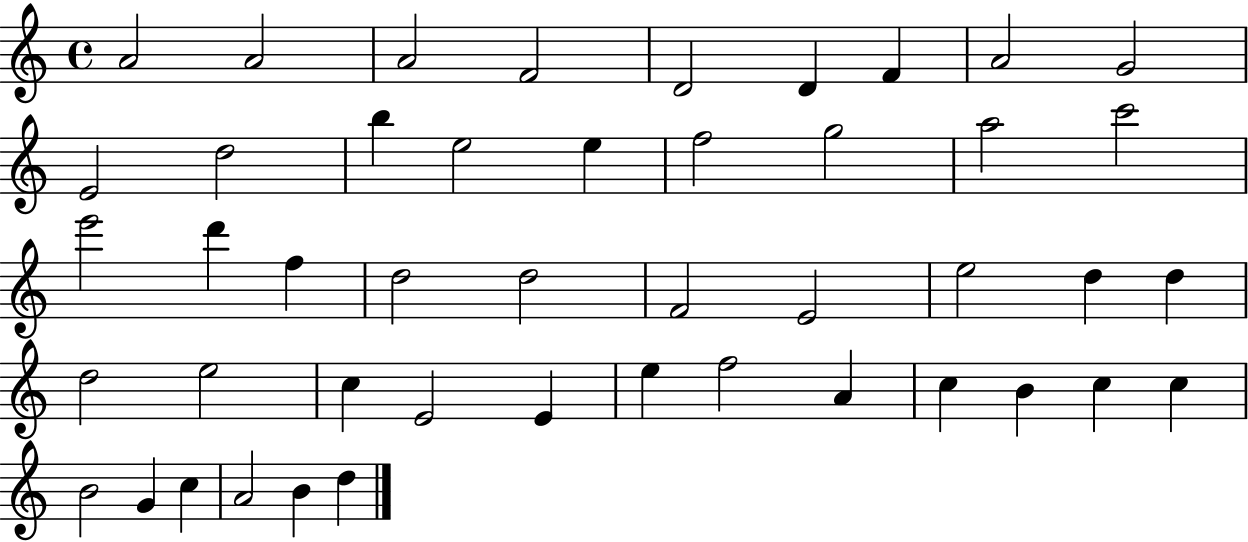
X:1
T:
M:C
L:1/8
K:C
A4 A4 | A4 F4 | D4 D2 F2 | A4 G4 |
E4 d4 | b2 e4 e2 | f4 g4 | a4 c'4 |
e'4 d'2 f2 | d4 d4 | F4 E4 | e4 d2 d2 |
d4 e4 | c2 E4 E2 | e2 f4 A2 | c2 B2 c2 c2 |
B4 G2 c2 | A4 B2 d2 |]